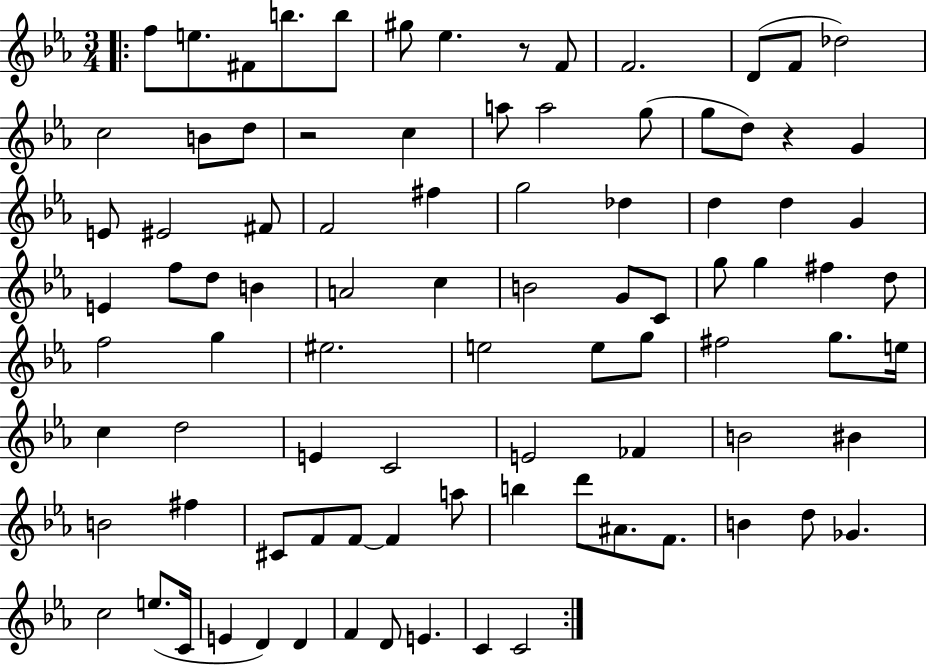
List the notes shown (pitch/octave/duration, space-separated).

F5/e E5/e. F#4/e B5/e. B5/e G#5/e Eb5/q. R/e F4/e F4/h. D4/e F4/e Db5/h C5/h B4/e D5/e R/h C5/q A5/e A5/h G5/e G5/e D5/e R/q G4/q E4/e E#4/h F#4/e F4/h F#5/q G5/h Db5/q D5/q D5/q G4/q E4/q F5/e D5/e B4/q A4/h C5/q B4/h G4/e C4/e G5/e G5/q F#5/q D5/e F5/h G5/q E#5/h. E5/h E5/e G5/e F#5/h G5/e. E5/s C5/q D5/h E4/q C4/h E4/h Fb4/q B4/h B#4/q B4/h F#5/q C#4/e F4/e F4/e F4/q A5/e B5/q D6/e A#4/e. F4/e. B4/q D5/e Gb4/q. C5/h E5/e. C4/s E4/q D4/q D4/q F4/q D4/e E4/q. C4/q C4/h